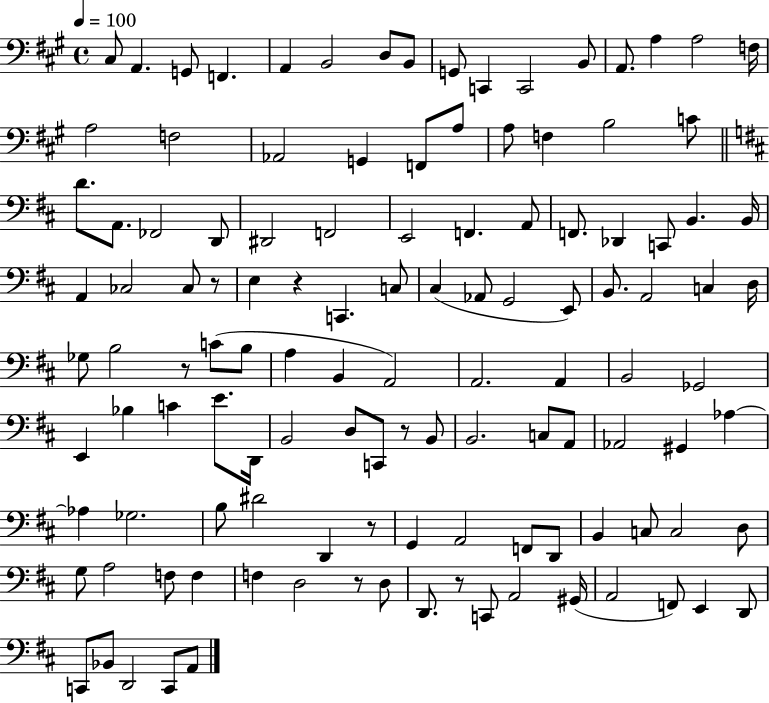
C#3/e A2/q. G2/e F2/q. A2/q B2/h D3/e B2/e G2/e C2/q C2/h B2/e A2/e. A3/q A3/h F3/s A3/h F3/h Ab2/h G2/q F2/e A3/e A3/e F3/q B3/h C4/e D4/e. A2/e. Fb2/h D2/e D#2/h F2/h E2/h F2/q. A2/e F2/e. Db2/q C2/e B2/q. B2/s A2/q Cb3/h Cb3/e R/e E3/q R/q C2/q. C3/e C#3/q Ab2/e G2/h E2/e B2/e. A2/h C3/q D3/s Gb3/e B3/h R/e C4/e B3/e A3/q B2/q A2/h A2/h. A2/q B2/h Gb2/h E2/q Bb3/q C4/q E4/e. D2/s B2/h D3/e C2/e R/e B2/e B2/h. C3/e A2/e Ab2/h G#2/q Ab3/q Ab3/q Gb3/h. B3/e D#4/h D2/q R/e G2/q A2/h F2/e D2/e B2/q C3/e C3/h D3/e G3/e A3/h F3/e F3/q F3/q D3/h R/e D3/e D2/e. R/e C2/e A2/h G#2/s A2/h F2/e E2/q D2/e C2/e Bb2/e D2/h C2/e A2/e